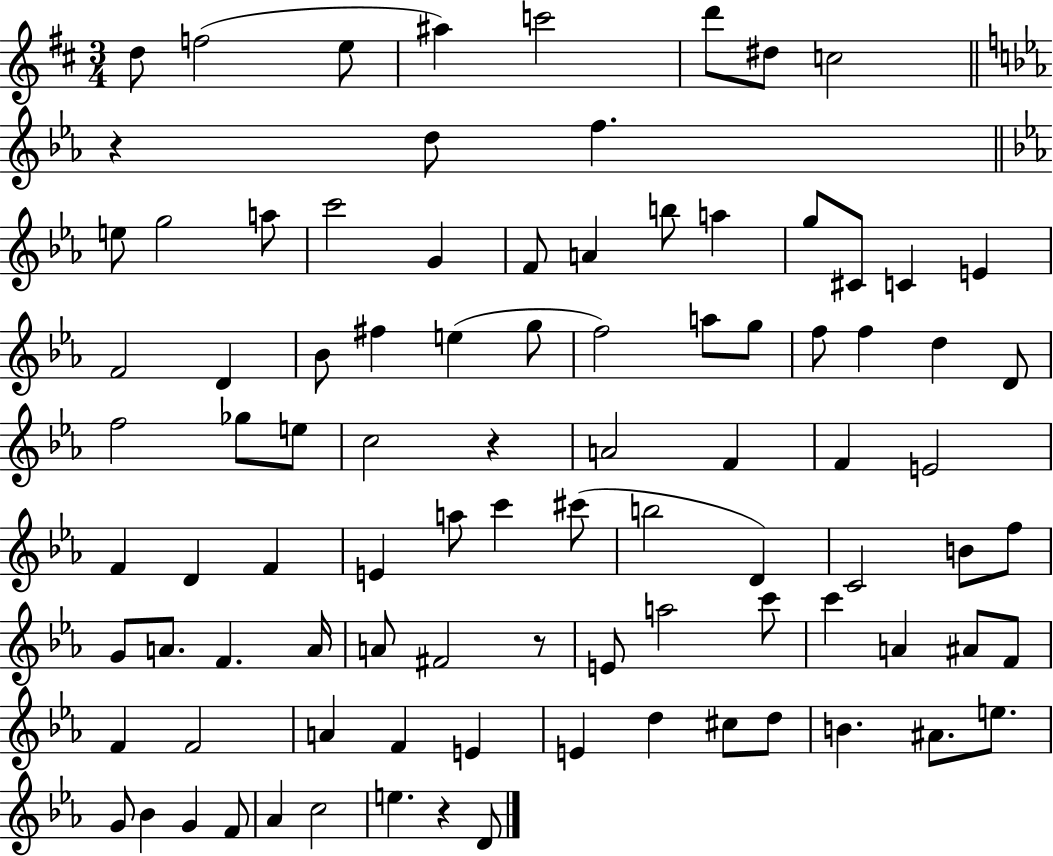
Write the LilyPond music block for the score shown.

{
  \clef treble
  \numericTimeSignature
  \time 3/4
  \key d \major
  d''8 f''2( e''8 | ais''4) c'''2 | d'''8 dis''8 c''2 | \bar "||" \break \key c \minor r4 d''8 f''4. | \bar "||" \break \key c \minor e''8 g''2 a''8 | c'''2 g'4 | f'8 a'4 b''8 a''4 | g''8 cis'8 c'4 e'4 | \break f'2 d'4 | bes'8 fis''4 e''4( g''8 | f''2) a''8 g''8 | f''8 f''4 d''4 d'8 | \break f''2 ges''8 e''8 | c''2 r4 | a'2 f'4 | f'4 e'2 | \break f'4 d'4 f'4 | e'4 a''8 c'''4 cis'''8( | b''2 d'4) | c'2 b'8 f''8 | \break g'8 a'8. f'4. a'16 | a'8 fis'2 r8 | e'8 a''2 c'''8 | c'''4 a'4 ais'8 f'8 | \break f'4 f'2 | a'4 f'4 e'4 | e'4 d''4 cis''8 d''8 | b'4. ais'8. e''8. | \break g'8 bes'4 g'4 f'8 | aes'4 c''2 | e''4. r4 d'8 | \bar "|."
}